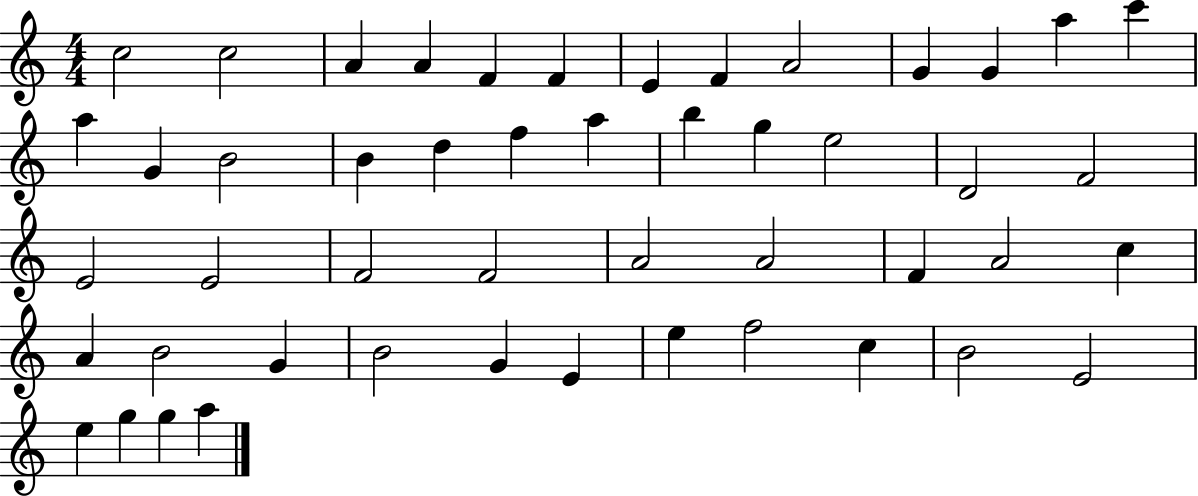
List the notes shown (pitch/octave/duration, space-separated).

C5/h C5/h A4/q A4/q F4/q F4/q E4/q F4/q A4/h G4/q G4/q A5/q C6/q A5/q G4/q B4/h B4/q D5/q F5/q A5/q B5/q G5/q E5/h D4/h F4/h E4/h E4/h F4/h F4/h A4/h A4/h F4/q A4/h C5/q A4/q B4/h G4/q B4/h G4/q E4/q E5/q F5/h C5/q B4/h E4/h E5/q G5/q G5/q A5/q